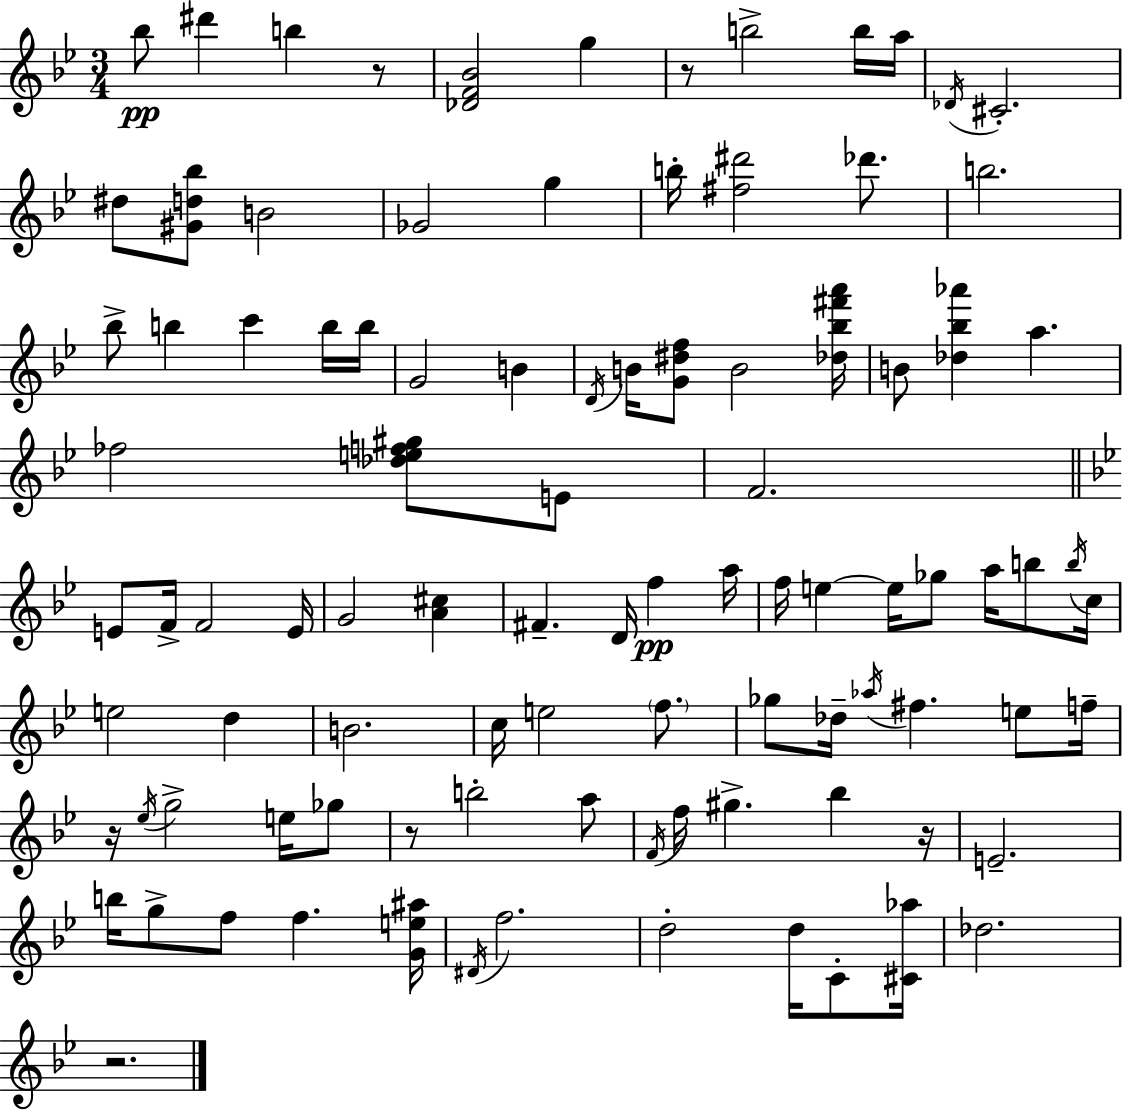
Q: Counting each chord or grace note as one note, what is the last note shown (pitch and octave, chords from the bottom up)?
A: Db5